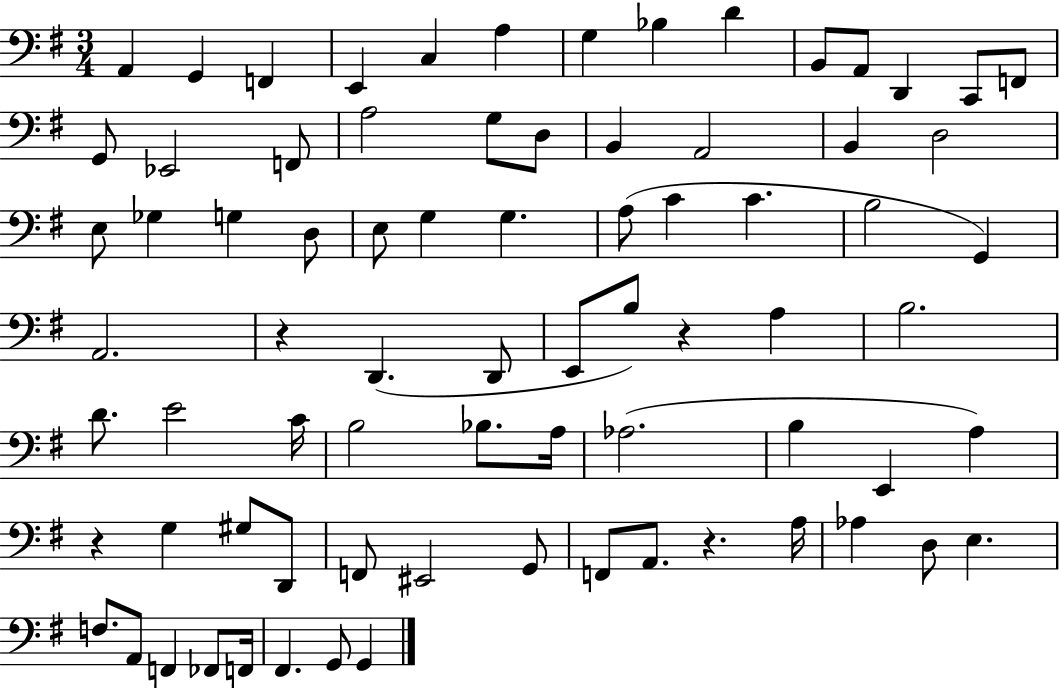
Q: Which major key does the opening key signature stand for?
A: G major